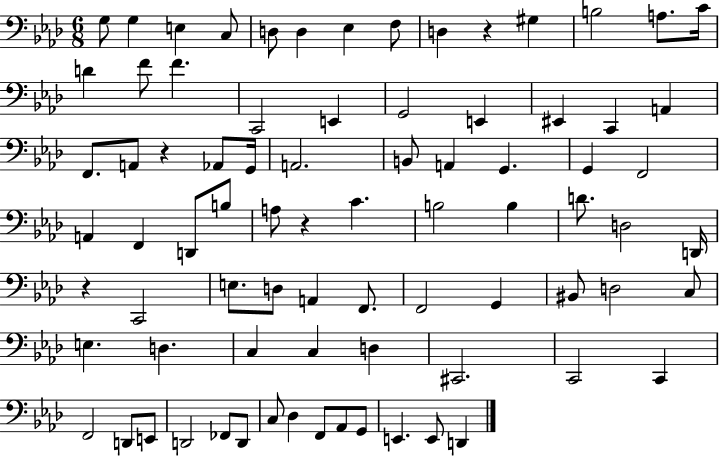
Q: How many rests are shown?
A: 4